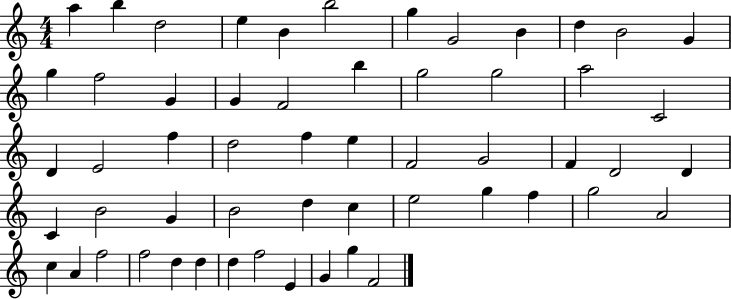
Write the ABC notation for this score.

X:1
T:
M:4/4
L:1/8
K:C
a2 b2 d4 | e2 B2 b4 | g2 G4 B2 | d2 B4 G2 |
g2 f4 G2 | G2 F4 b2 | g4 g4 | a4 C4 |
D2 E4 f2 | d4 f2 e2 | F4 G4 | F2 D4 D2 |
C2 B4 G2 | B4 d2 c2 | e4 g2 f2 | g4 A4 |
c2 A2 f4 | f4 d2 d2 | d2 f4 E2 | G2 g2 F4 |]